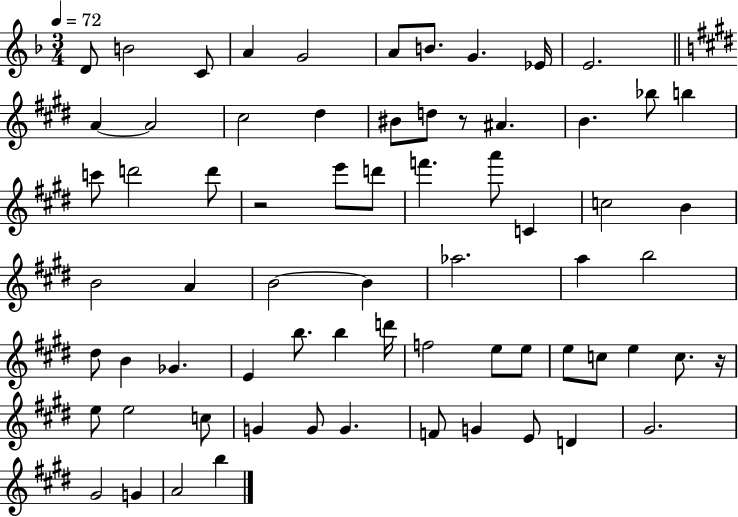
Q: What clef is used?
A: treble